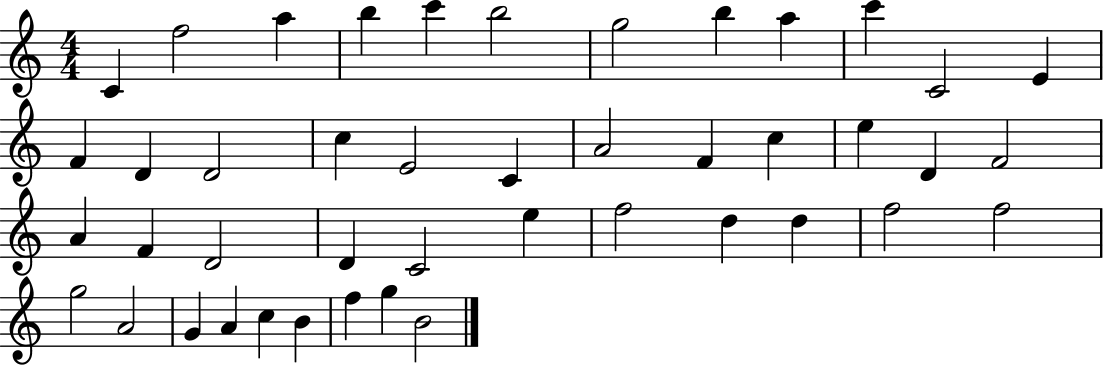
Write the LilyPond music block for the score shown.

{
  \clef treble
  \numericTimeSignature
  \time 4/4
  \key c \major
  c'4 f''2 a''4 | b''4 c'''4 b''2 | g''2 b''4 a''4 | c'''4 c'2 e'4 | \break f'4 d'4 d'2 | c''4 e'2 c'4 | a'2 f'4 c''4 | e''4 d'4 f'2 | \break a'4 f'4 d'2 | d'4 c'2 e''4 | f''2 d''4 d''4 | f''2 f''2 | \break g''2 a'2 | g'4 a'4 c''4 b'4 | f''4 g''4 b'2 | \bar "|."
}